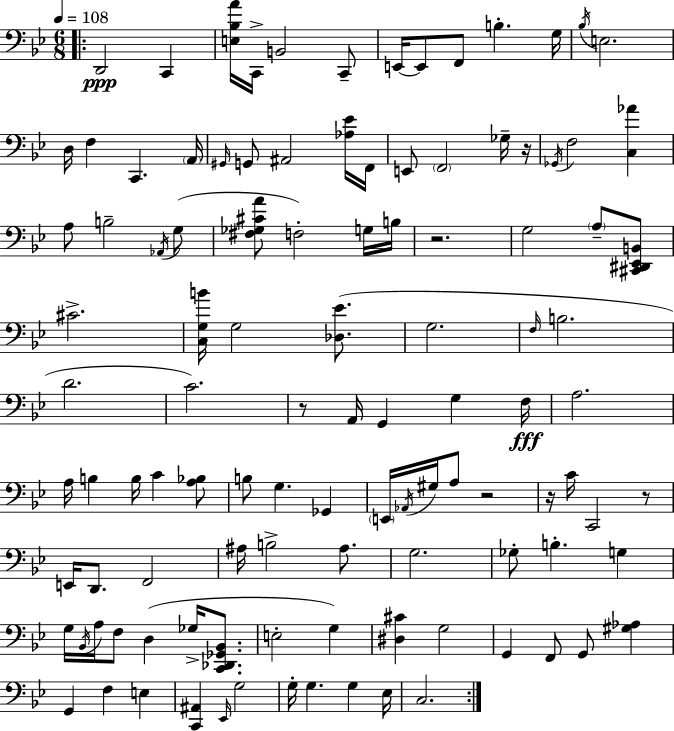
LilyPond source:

{
  \clef bass
  \numericTimeSignature
  \time 6/8
  \key g \minor
  \tempo 4 = 108
  \repeat volta 2 { \bar ".|:" d,2\ppp c,4 | <e bes a'>16 c,16-> b,2 c,8-- | e,16~ e,8 f,8 b4.-. g16 | \acciaccatura { bes16 } e2. | \break d16 f4 c,4. \parenthesize a,16 | \grace { gis,16 } g,8 ais,2 <aes ees'>16 f,16 | e,8 \parenthesize f,2 ges16-- r16 | \acciaccatura { ges,16 } f2 <c aes'>4 | \break a8 b2-- \acciaccatura { aes,16 } g8( | <fis ges cis' a'>8 f2-.) g16 b16 | r2. | g2 \parenthesize a8-- <cis, dis, ees, b,>8 | \break cis'2.-> | <c g b'>16 g2 <des ees'>8.( | g2. | \grace { f16 } b2. | \break d'2. | c'2.) | r8 a,16 g,4 g4 f16\fff | a2. | \break a16 b4 b16 c'4 <a bes>8 | b8 g4. ges,4 | \parenthesize e,16 \acciaccatura { aes,16 } gis16 a8 r2 | r16 c'16 c,2 r8 | \break e,16 d,8. f,2 | ais16 b2-> ais8. | g2. | ges8-. b4.-. g4 | \break g16 \acciaccatura { bes,16 } a16 f8 d4( ges16-> <c, des, ges, bes,>8. | e2-. g4) | <dis cis'>4 g2 | g,4 f,8 g,8 <gis aes>4 | \break g,4 f4 e4 | <c, ais,>4 \grace { ees,16 } g2 | g16-. g4. g4 ees16 | c2. | \break }
}